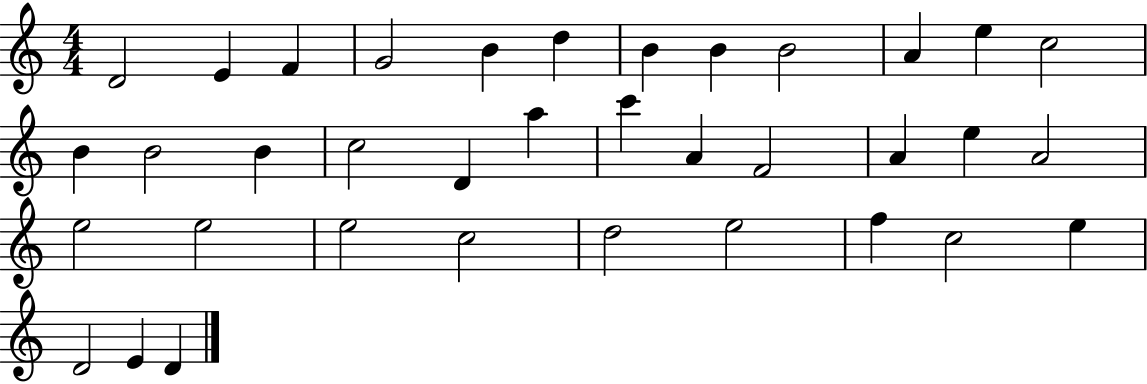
D4/h E4/q F4/q G4/h B4/q D5/q B4/q B4/q B4/h A4/q E5/q C5/h B4/q B4/h B4/q C5/h D4/q A5/q C6/q A4/q F4/h A4/q E5/q A4/h E5/h E5/h E5/h C5/h D5/h E5/h F5/q C5/h E5/q D4/h E4/q D4/q